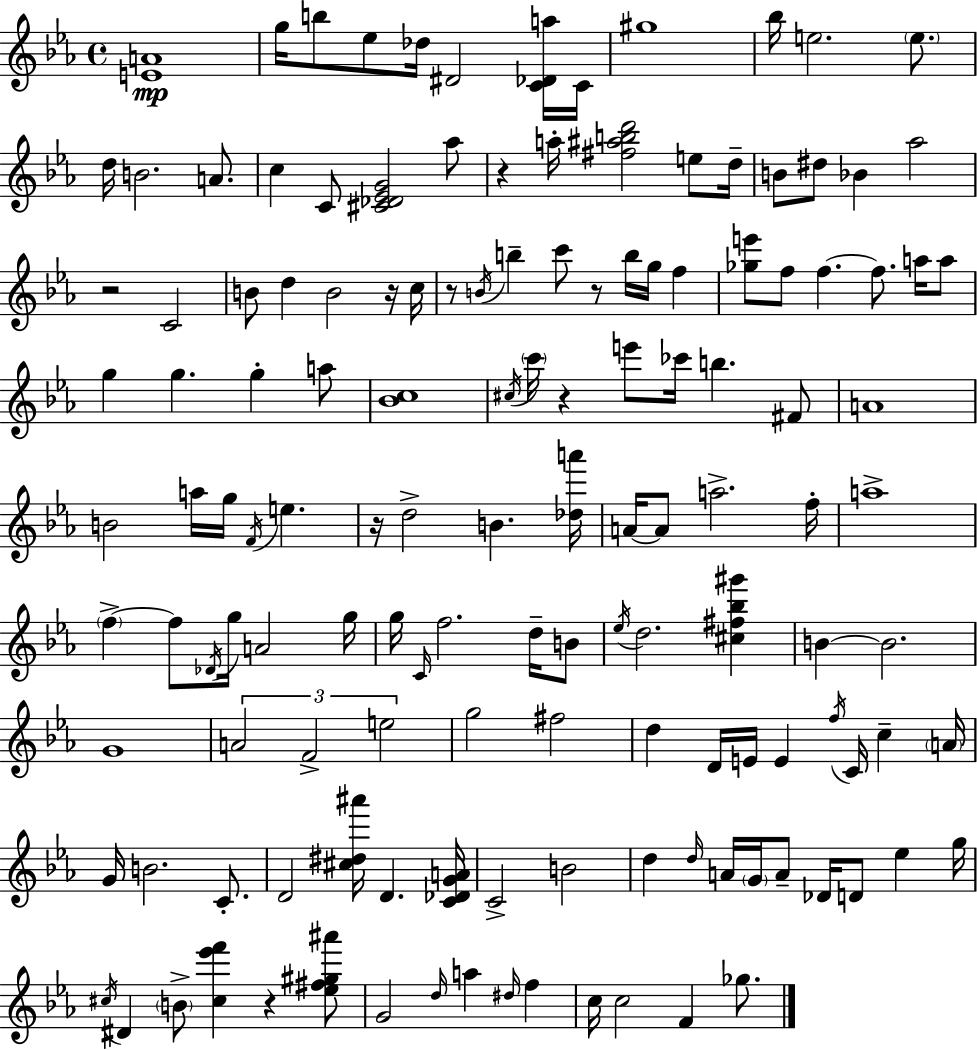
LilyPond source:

{
  \clef treble
  \time 4/4
  \defaultTimeSignature
  \key c \minor
  <e' a'>1\mp | g''16 b''8 ees''8 des''16 dis'2 <c' des' a''>16 c'16 | gis''1 | bes''16 e''2. \parenthesize e''8. | \break d''16 b'2. a'8. | c''4 c'8 <cis' des' ees' g'>2 aes''8 | r4 a''16-. <fis'' ais'' b'' d'''>2 e''8 d''16-- | b'8 dis''8 bes'4 aes''2 | \break r2 c'2 | b'8 d''4 b'2 r16 c''16 | r8 \acciaccatura { b'16 } b''4-- c'''8 r8 b''16 g''16 f''4 | <ges'' e'''>8 f''8 f''4.~ f''8. a''16 a''8 | \break g''4 g''4. g''4-. a''8 | <bes' c''>1 | \acciaccatura { cis''16 } \parenthesize c'''16 r4 e'''8 ces'''16 b''4. fis'8 | a'1 | \break b'2 a''16 g''16 \acciaccatura { f'16 } e''4. | r16 d''2-> b'4. <des'' a'''>16 | a'16~ a'8 a''2.-> f''16-. | a''1-> | \break \parenthesize f''4->~ f''8 \acciaccatura { des'16 } g''16 a'2 g''16 | g''16 \grace { c'16 } f''2. d''16-- b'8 | \acciaccatura { ees''16 } d''2. <cis'' fis'' bes'' gis'''>4 | b'4~ b'2. | \break g'1 | \tuplet 3/2 { a'2 f'2-> e''2 } | g''2 fis''2 | d''4 d'16 e'16 e'4 \acciaccatura { f''16 } c'16 c''4-- \parenthesize a'16 | \break g'16 b'2. c'8.-. | d'2 <cis'' dis'' ais'''>16 d'4. <c' des' g' a'>16 | c'2-> b'2 | d''4 \grace { d''16 } a'16 \parenthesize g'16 a'8-- des'16 d'8 ees''4 g''16 | \break \acciaccatura { cis''16 } dis'4 \parenthesize b'8-> <cis'' ees''' f'''>4 r4 <ees'' fis'' gis'' ais'''>8 | g'2 \grace { d''16 } a''4 \grace { dis''16 } f''4 | c''16 c''2 f'4 ges''8. | \bar "|."
}